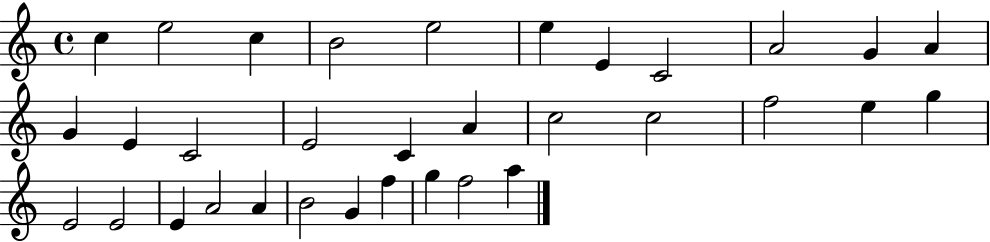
C5/q E5/h C5/q B4/h E5/h E5/q E4/q C4/h A4/h G4/q A4/q G4/q E4/q C4/h E4/h C4/q A4/q C5/h C5/h F5/h E5/q G5/q E4/h E4/h E4/q A4/h A4/q B4/h G4/q F5/q G5/q F5/h A5/q